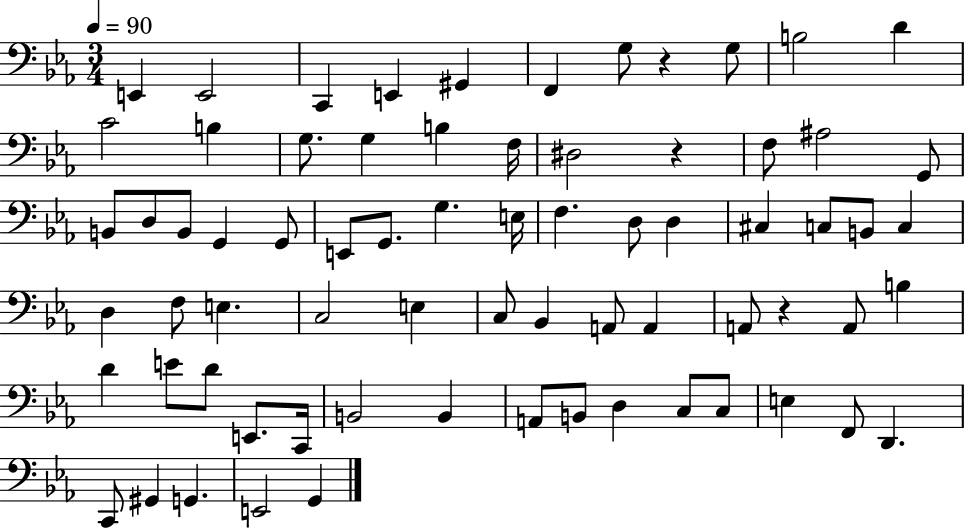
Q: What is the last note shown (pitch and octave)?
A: G2